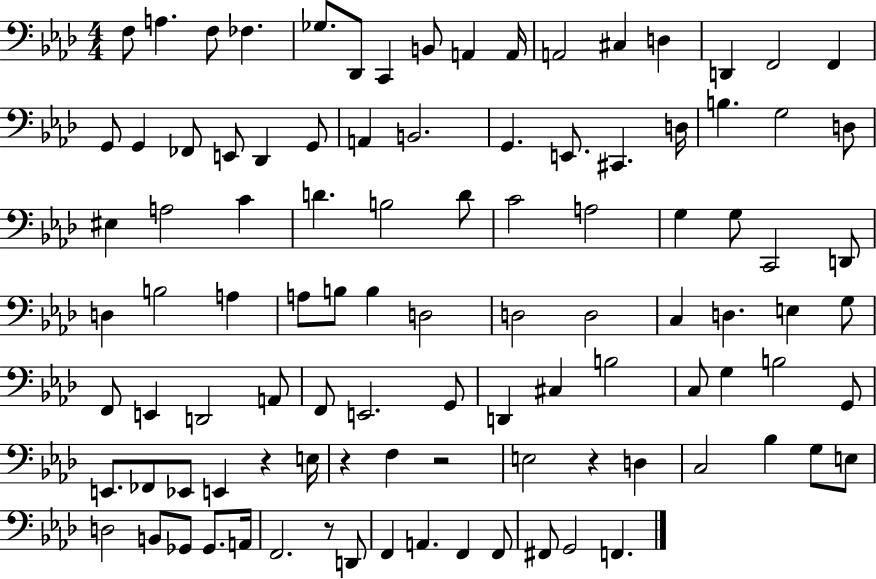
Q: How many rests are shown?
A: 5